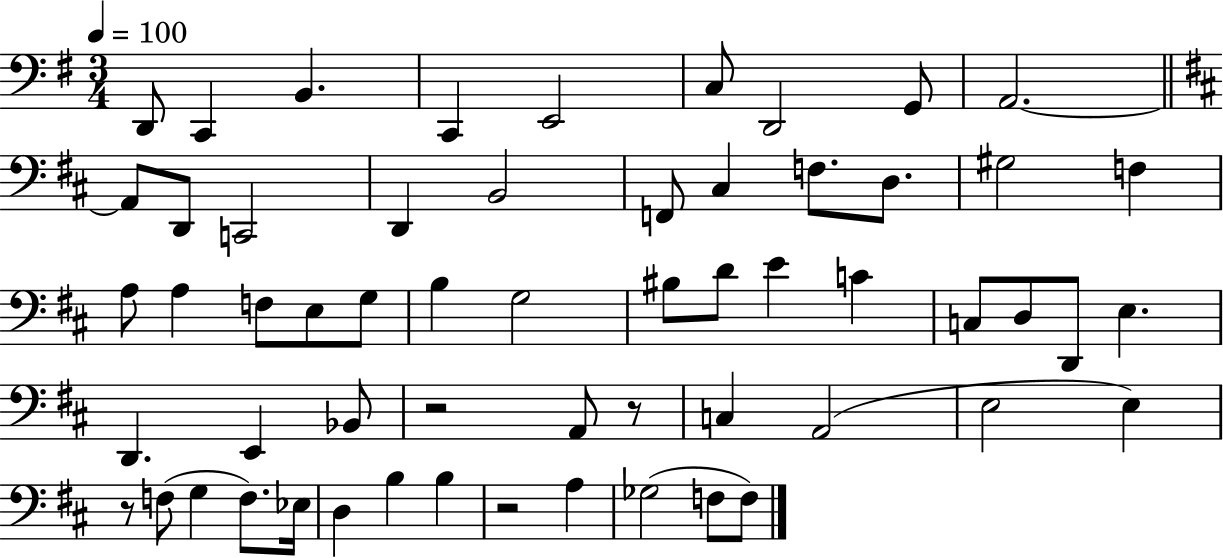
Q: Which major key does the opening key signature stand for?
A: G major